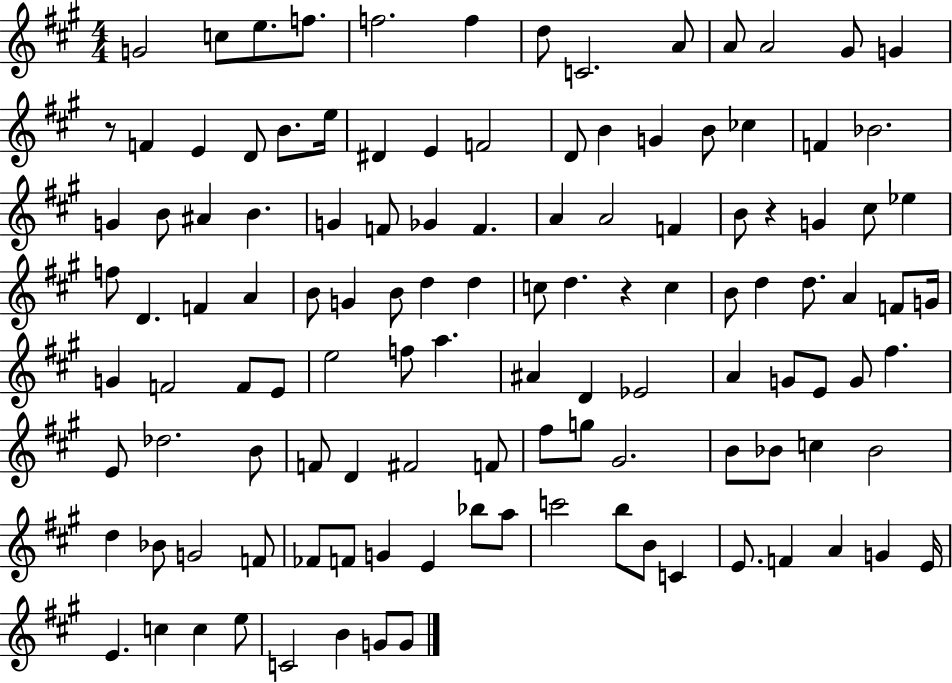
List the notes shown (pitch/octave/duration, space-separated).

G4/h C5/e E5/e. F5/e. F5/h. F5/q D5/e C4/h. A4/e A4/e A4/h G#4/e G4/q R/e F4/q E4/q D4/e B4/e. E5/s D#4/q E4/q F4/h D4/e B4/q G4/q B4/e Cb5/q F4/q Bb4/h. G4/q B4/e A#4/q B4/q. G4/q F4/e Gb4/q F4/q. A4/q A4/h F4/q B4/e R/q G4/q C#5/e Eb5/q F5/e D4/q. F4/q A4/q B4/e G4/q B4/e D5/q D5/q C5/e D5/q. R/q C5/q B4/e D5/q D5/e. A4/q F4/e G4/s G4/q F4/h F4/e E4/e E5/h F5/e A5/q. A#4/q D4/q Eb4/h A4/q G4/e E4/e G4/e F#5/q. E4/e Db5/h. B4/e F4/e D4/q F#4/h F4/e F#5/e G5/e G#4/h. B4/e Bb4/e C5/q Bb4/h D5/q Bb4/e G4/h F4/e Fb4/e F4/e G4/q E4/q Bb5/e A5/e C6/h B5/e B4/e C4/q E4/e. F4/q A4/q G4/q E4/s E4/q. C5/q C5/q E5/e C4/h B4/q G4/e G4/e